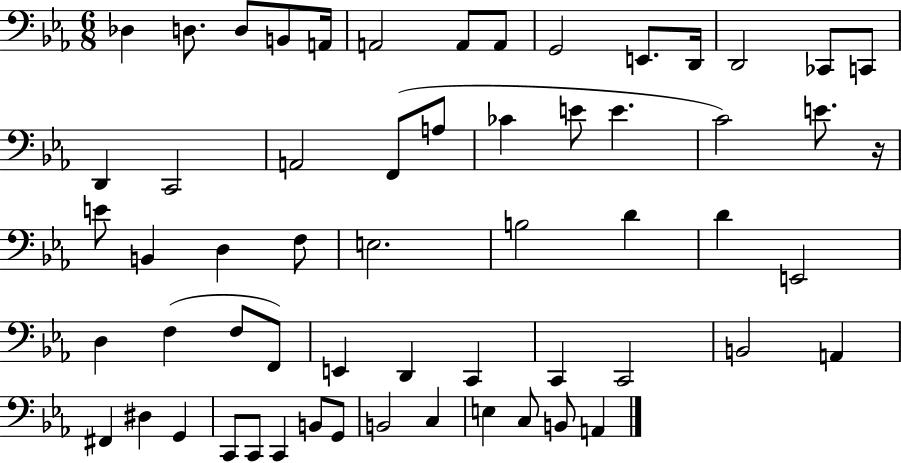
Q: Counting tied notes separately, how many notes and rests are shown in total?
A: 59